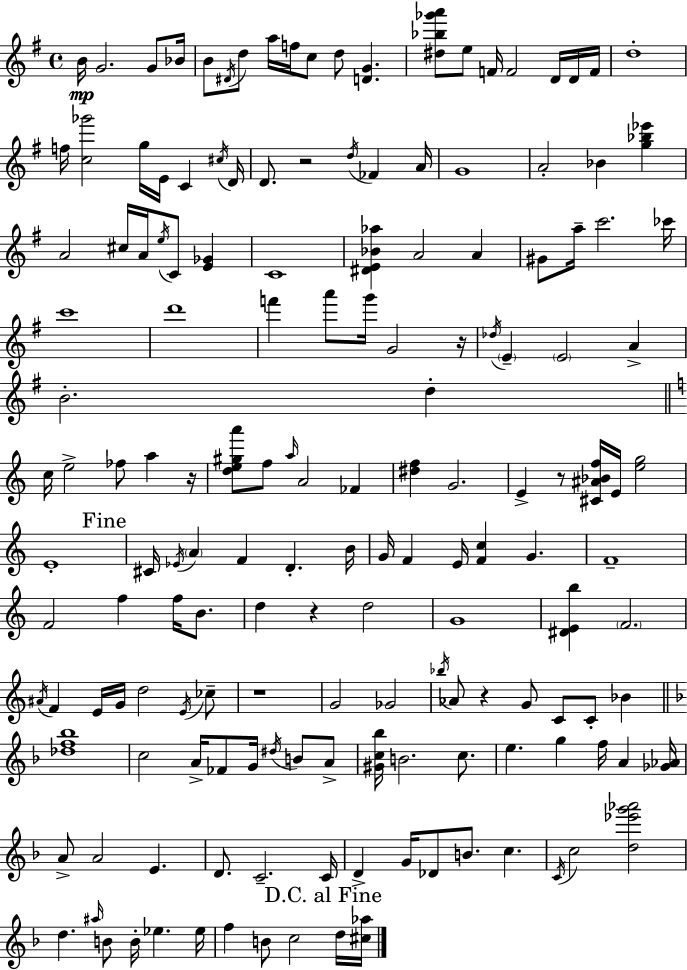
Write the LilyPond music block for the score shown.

{
  \clef treble
  \time 4/4
  \defaultTimeSignature
  \key g \major
  b'16\mp g'2. g'8 bes'16 | b'8 \acciaccatura { dis'16 } d''8 a''16 f''16 c''8 d''8 <d' g'>4. | <dis'' bes'' ges''' a'''>8 e''8 f'16 f'2 d'16 d'16 f'16 | d''1-. | \break f''16 <c'' ges'''>2 g''16 e'16 c'4 \acciaccatura { cis''16 } d'16 | d'8. r2 \acciaccatura { d''16 } fes'4 a'16 | g'1 | a'2-. bes'4 <g'' bes'' ees'''>4 | \break a'2 cis''16 a'16 \acciaccatura { e''16 } c'8 <e' ges'>4 | c'1 | <dis' e' bes' aes''>4 a'2 a'4 | gis'8 a''16-- c'''2. ces'''16 | \break c'''1 | d'''1 | f'''4 a'''8 g'''16 g'2 r16 | \acciaccatura { des''16 } \parenthesize e'4-- \parenthesize e'2 a'4-> | \break b'2.-. d''4-. | \bar "||" \break \key c \major c''16 e''2-> fes''8 a''4 r16 | <d'' e'' gis'' a'''>8 f''8 \grace { a''16 } a'2 fes'4 | <dis'' f''>4 g'2. | e'4-> r8 <cis' ais' bes' f''>16 e'16 <e'' g''>2 | \break e'1-. | \once \override Score.RehearsalMark.break-visibility = #begin-of-line-invisible \once \override Score.RehearsalMark.self-alignment-X = #RIGHT \mark "Fine" cis'16 \acciaccatura { ees'16 } \parenthesize a'4 f'4 d'4.-. b'16 | g'16 f'4 e'16 <f' c''>4 g'4. | f'1-- | \break f'2 f''4 f''16 b'8. | d''4 r4 d''2 | g'1 | <dis' e' b''>4 \parenthesize f'2. | \break \acciaccatura { ais'16 } f'4 e'16 g'16 d''2 \acciaccatura { e'16 } ces''8-- | r1 | g'2 ges'2 | \acciaccatura { bes''16 } aes'8 r4 g'8 c'8 c'8-. bes'4 | \break \bar "||" \break \key d \minor <des'' f'' bes''>1 | c''2 a'16-> fes'8 g'16 \acciaccatura { dis''16 } b'8 a'8-> | <gis' c'' bes''>16 b'2. c''8. | e''4. g''4 f''16 a'4 <ges' aes'>16 | \break a'8-> a'2 e'4. | d'8. c'2.-- c'16 | d'4-> g'16 des'8 b'8. c''4. | \acciaccatura { c'16 } c''2 <d'' ees''' g''' aes'''>2 | \break d''4. \grace { ais''16 } b'8 b'16-. ees''4. ees''16 | f''4 b'8 c''2 d''16 <cis'' aes''>16 | \once \override Score.RehearsalMark.break-visibility = #begin-of-line-invisible \once \override Score.RehearsalMark.self-alignment-X = #RIGHT \mark "D.C. al Fine" \bar "|."
}